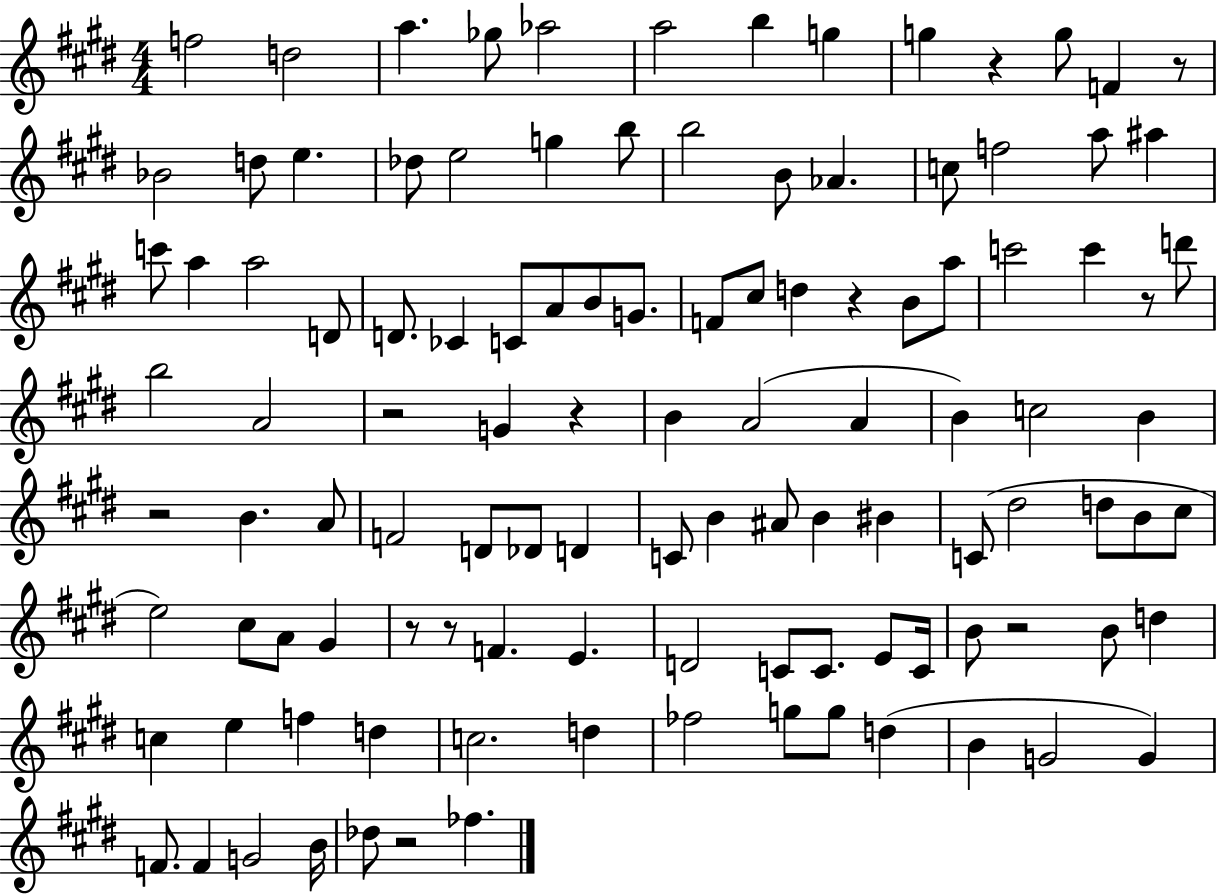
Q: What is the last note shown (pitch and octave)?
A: Fb5